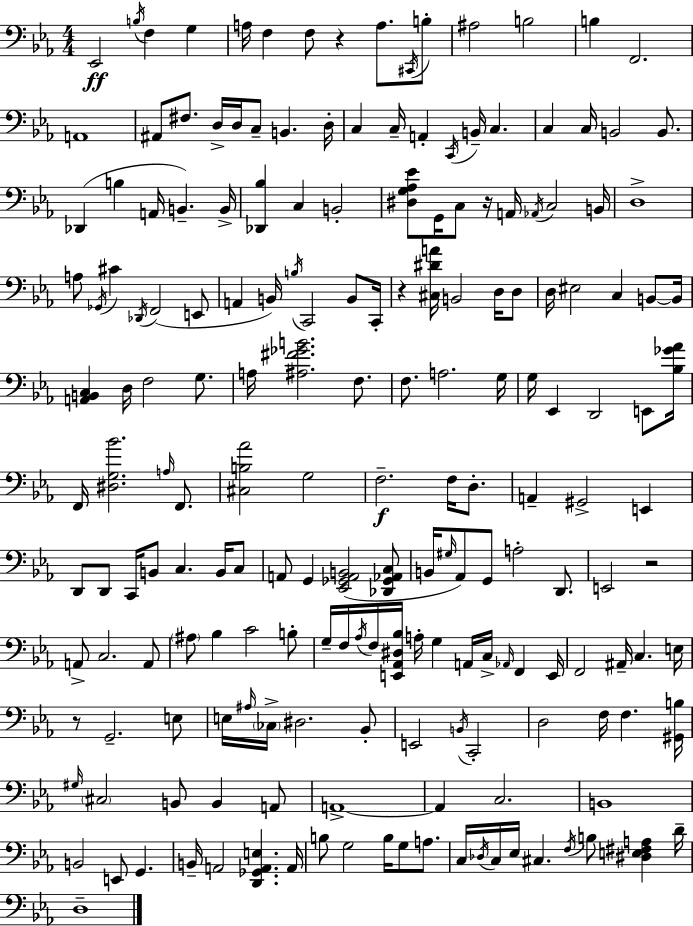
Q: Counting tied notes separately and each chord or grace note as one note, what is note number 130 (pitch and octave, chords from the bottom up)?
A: C3